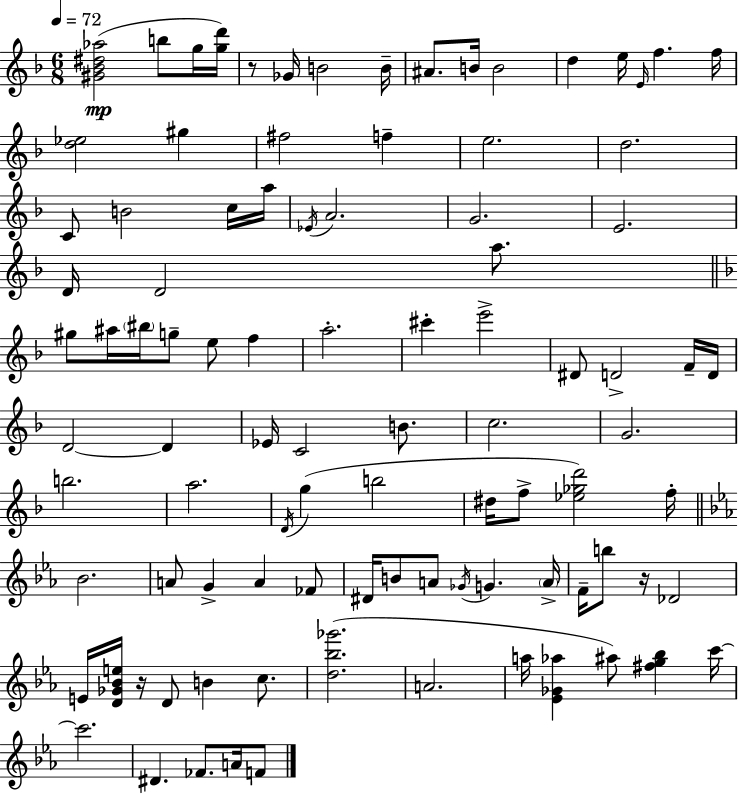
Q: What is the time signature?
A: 6/8